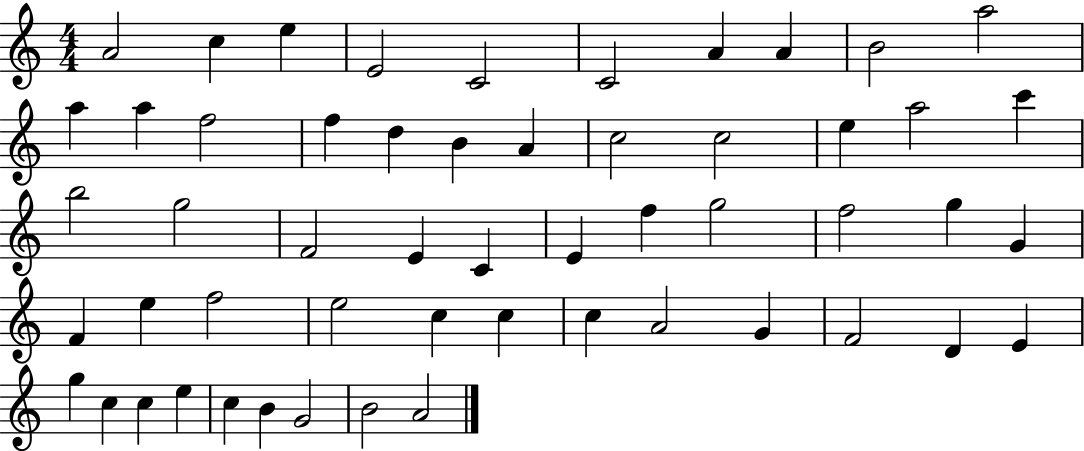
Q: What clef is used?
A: treble